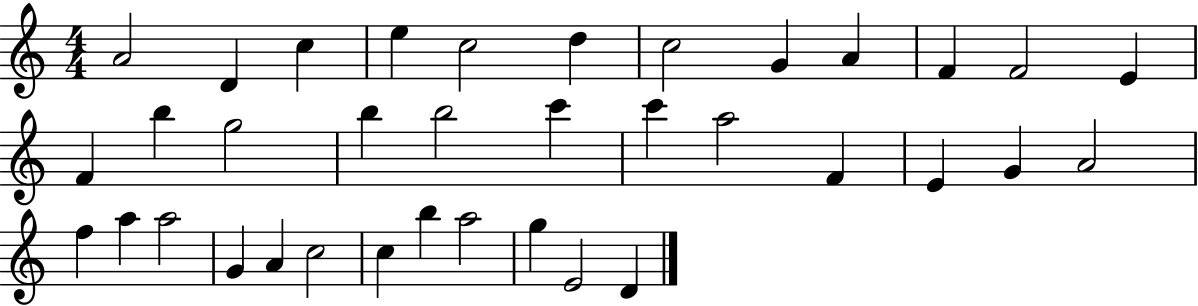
A4/h D4/q C5/q E5/q C5/h D5/q C5/h G4/q A4/q F4/q F4/h E4/q F4/q B5/q G5/h B5/q B5/h C6/q C6/q A5/h F4/q E4/q G4/q A4/h F5/q A5/q A5/h G4/q A4/q C5/h C5/q B5/q A5/h G5/q E4/h D4/q